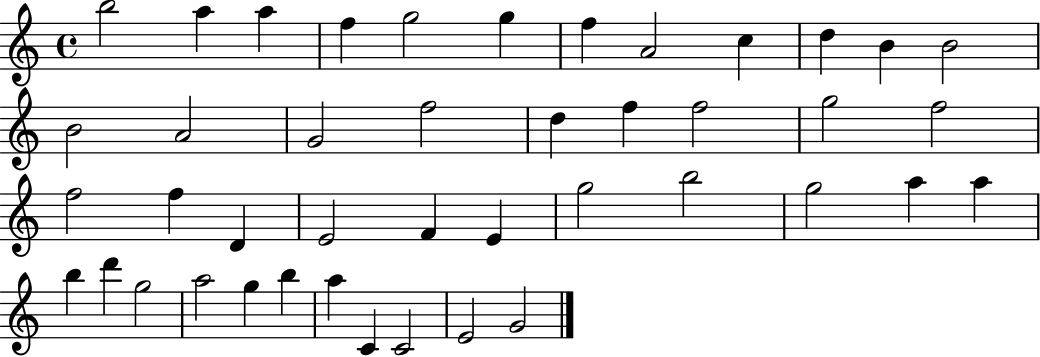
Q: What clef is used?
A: treble